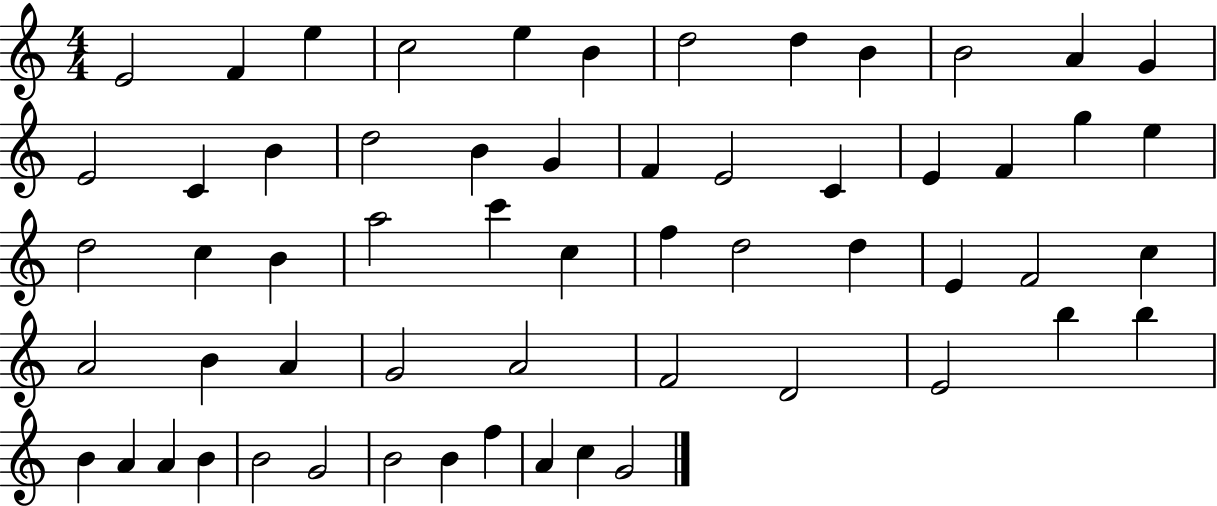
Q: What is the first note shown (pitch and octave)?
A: E4